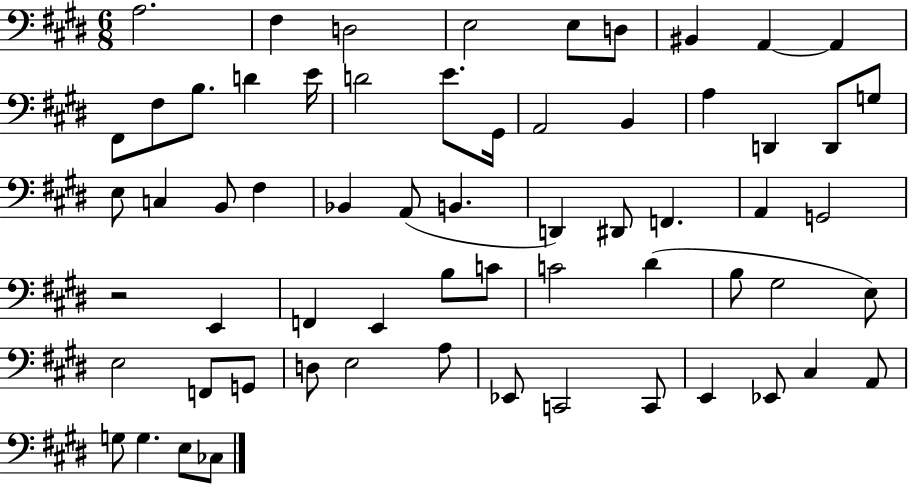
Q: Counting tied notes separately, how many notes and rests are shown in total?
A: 63